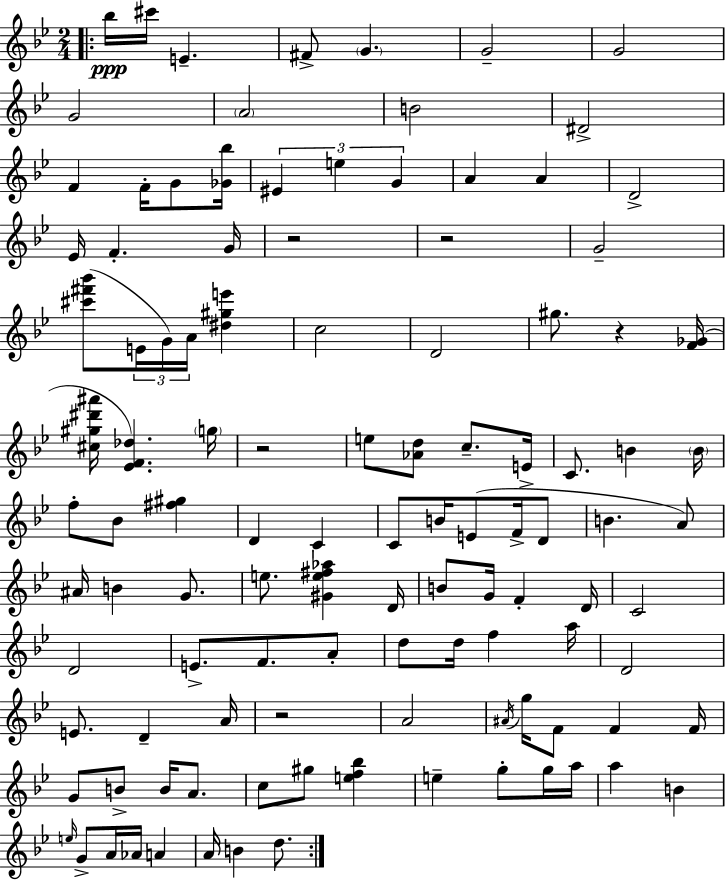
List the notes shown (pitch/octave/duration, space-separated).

Bb5/s C#6/s E4/q. F#4/e G4/q. G4/h G4/h G4/h A4/h B4/h D#4/h F4/q F4/s G4/e [Gb4,Bb5]/s 3(E#4/q E5/q G4/q) A4/q A4/q D4/h Eb4/s F4/q. G4/s R/h R/h G4/h [C#6,F#6,Bb6]/e 3(E4/s G4/s A4/s) [D#5,G#5,E6]/q C5/h D4/h G#5/e. R/q [F4,Gb4]/s [C#5,G#5,D#6,A#6]/s [Eb4,F4,Db5]/q. G5/s R/h E5/e [Ab4,D5]/e C5/e. E4/s C4/e. B4/q B4/s F5/e Bb4/e [F#5,G#5]/q D4/q C4/q C4/e B4/s E4/e F4/s D4/e B4/q. A4/e A#4/s B4/q G4/e. E5/e. [G#4,E5,F#5,Ab5]/q D4/s B4/e G4/s F4/q D4/s C4/h D4/h E4/e. F4/e. A4/e D5/e D5/s F5/q A5/s D4/h E4/e. D4/q A4/s R/h A4/h {A#4/s} G5/s F4/e F4/q F4/s G4/e B4/e B4/s A4/e. C5/e G#5/e [E5,F5,Bb5]/q E5/q G5/e G5/s A5/s A5/q B4/q {E5/s} G4/e A4/s Ab4/s A4/q A4/s B4/q D5/e.